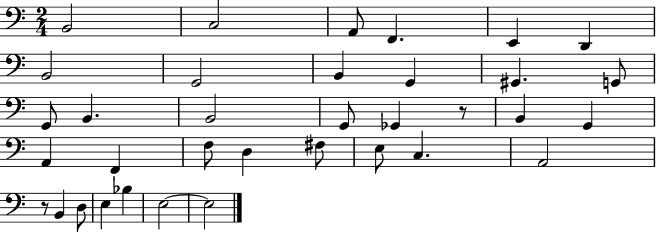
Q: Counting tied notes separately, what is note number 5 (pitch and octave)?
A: E2